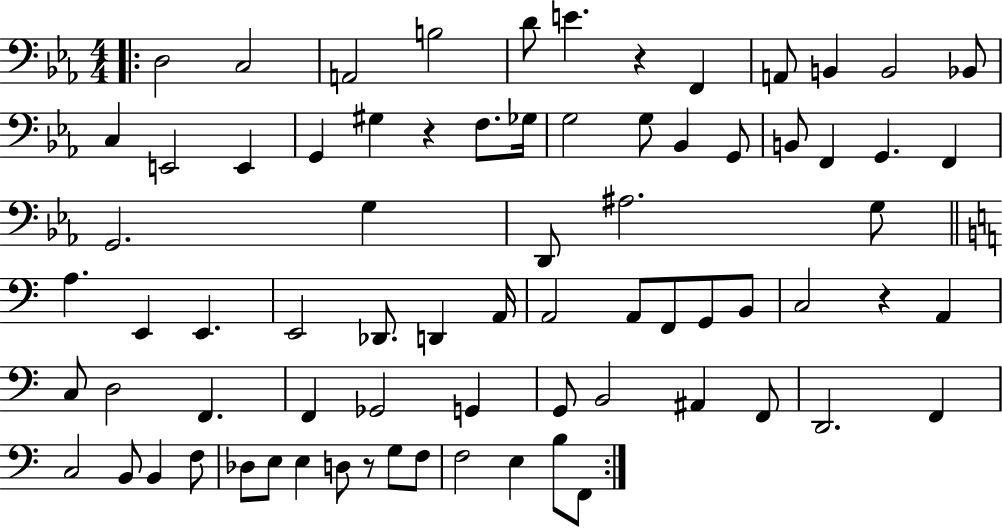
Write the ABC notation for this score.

X:1
T:
M:4/4
L:1/8
K:Eb clef=bass
|: D,4 C,4 | =A,,4 =B,4 | D =E3 z2 F,,2 | =A,, =B,,2 =B,,4 _B,, |
C,2 =E,,4 =E,,2 | G,,2 ^G,2 z2 F,3/2 _G,/2 | G,4 G, B,,2 G,, | =B,, F,,2 G,,3 F,,2 |
G,,6 G,2 | D,, ^A,6 G, ||
K:Am clef=bass
A,3 E,,2 E,,3 | E,,4 _D,,3/2 =D,,2 A,,/2 | A,,4 A,, F,, G,, B,, | C,4 z2 A,,2 |
C, D,4 F,,3 | F,,2 _G,,4 =G,,2 | G,, B,,4 ^A,,2 F,, | D,,6 F,,2 |
C,4 B,, B,,2 F, | _D, E, E,2 =D, z G, F, | F,4 E,2 B, F,, :|